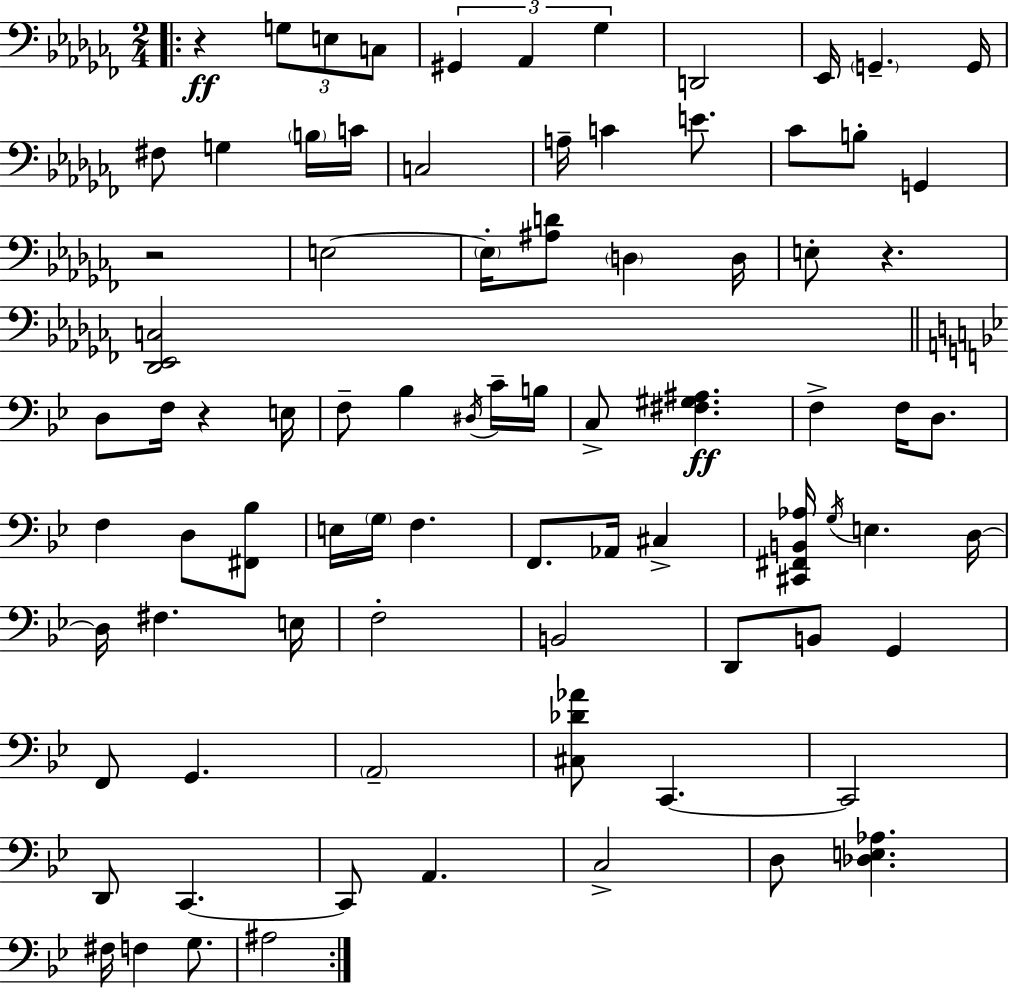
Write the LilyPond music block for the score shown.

{
  \clef bass
  \numericTimeSignature
  \time 2/4
  \key aes \minor
  \repeat volta 2 { \bar ".|:" r4\ff \tuplet 3/2 { g8 e8 c8 } | \tuplet 3/2 { gis,4 aes,4 ges4 } | d,2 | ees,16 \parenthesize g,4.-- g,16 | \break fis8 g4 \parenthesize b16 c'16 | c2 | a16-- c'4 e'8. | ces'8 b8-. g,4 | \break r2 | e2~ | \parenthesize e16-. <ais d'>8 \parenthesize d4 d16 | e8-. r4. | \break <des, ees, c>2 | \bar "||" \break \key g \minor d8 f16 r4 e16 | f8-- bes4 \acciaccatura { dis16 } c'16-- b16 | c8-> <fis gis ais>4.\ff | f4-> f16 d8. | \break f4 d8 <fis, bes>8 | e16 \parenthesize g16 f4. | f,8. aes,16 cis4-> | <cis, fis, b, aes>16 \acciaccatura { g16 } e4. d16~ | \break d16 fis4. e16 | f2-. | b,2 | d,8 b,8 g,4 | \break f,8 g,4. | \parenthesize a,2-- | <cis des' aes'>8 c,4.~ | c,2 | \break d,8 c,4.~ | c,8 a,4. | c2-> | d8 <des e aes>4. | \break fis16 f4 g8. | ais2 | }
}